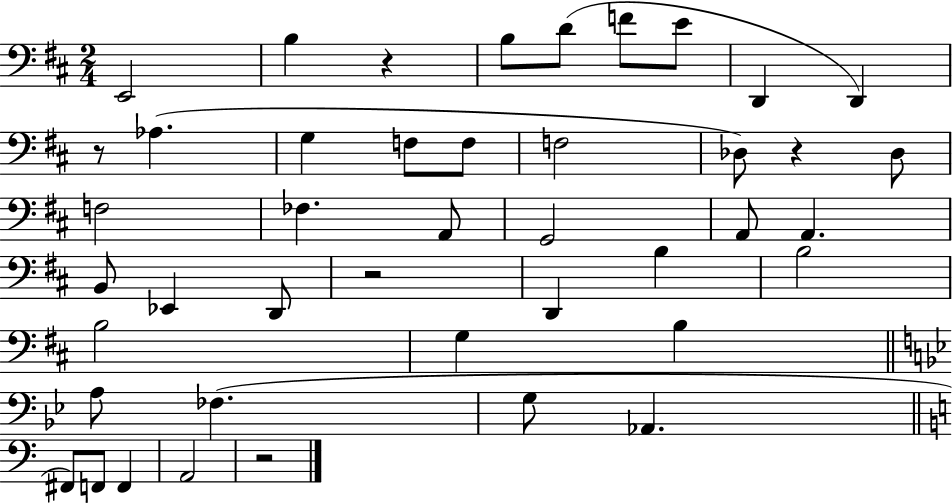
E2/h B3/q R/q B3/e D4/e F4/e E4/e D2/q D2/q R/e Ab3/q. G3/q F3/e F3/e F3/h Db3/e R/q Db3/e F3/h Fb3/q. A2/e G2/h A2/e A2/q. B2/e Eb2/q D2/e R/h D2/q B3/q B3/h B3/h G3/q B3/q A3/e Fb3/q. G3/e Ab2/q. F#2/e F2/e F2/q A2/h R/h